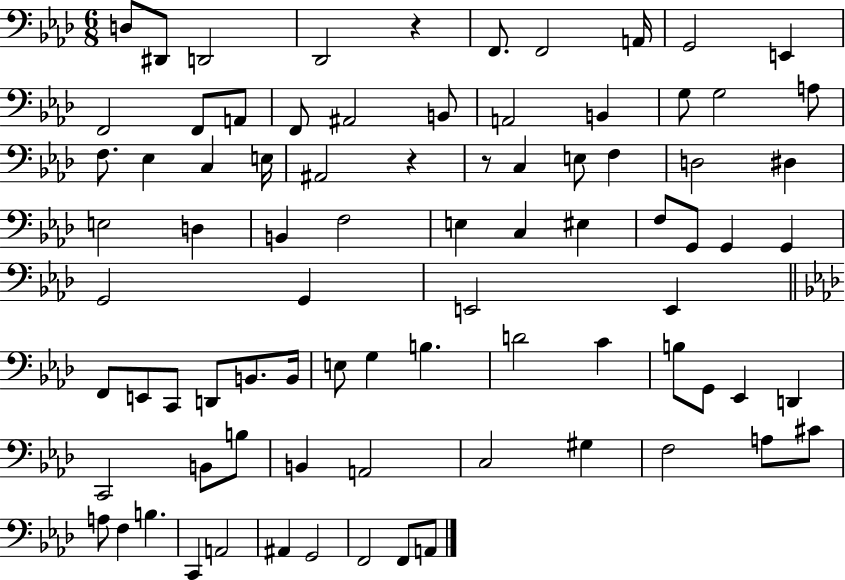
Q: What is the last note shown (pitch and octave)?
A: A2